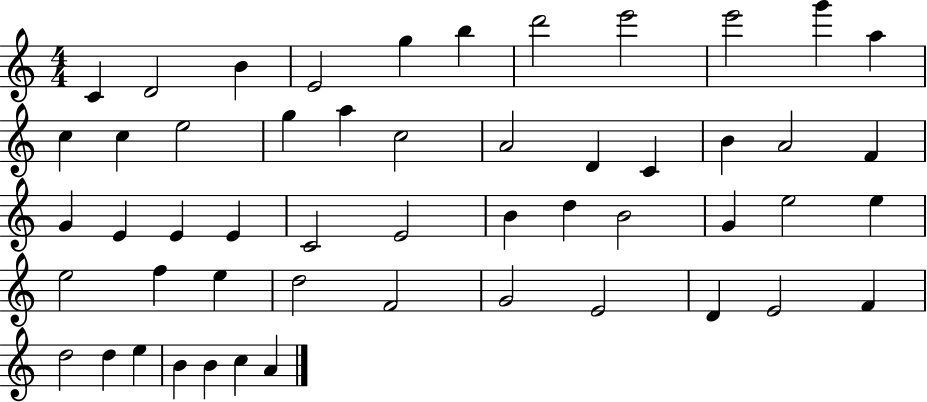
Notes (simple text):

C4/q D4/h B4/q E4/h G5/q B5/q D6/h E6/h E6/h G6/q A5/q C5/q C5/q E5/h G5/q A5/q C5/h A4/h D4/q C4/q B4/q A4/h F4/q G4/q E4/q E4/q E4/q C4/h E4/h B4/q D5/q B4/h G4/q E5/h E5/q E5/h F5/q E5/q D5/h F4/h G4/h E4/h D4/q E4/h F4/q D5/h D5/q E5/q B4/q B4/q C5/q A4/q